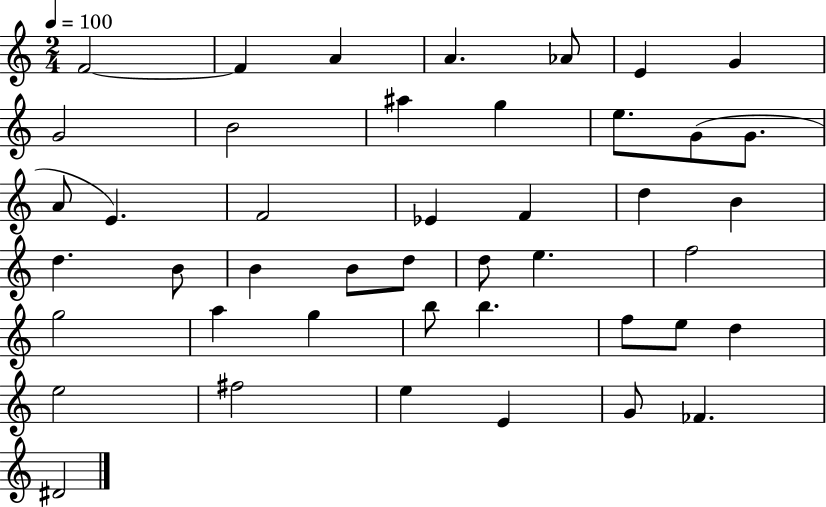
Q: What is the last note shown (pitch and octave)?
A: D#4